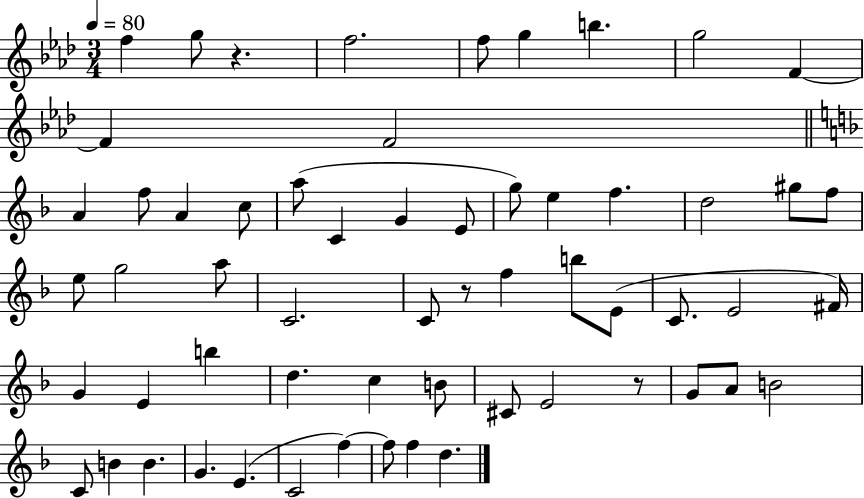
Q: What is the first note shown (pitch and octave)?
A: F5